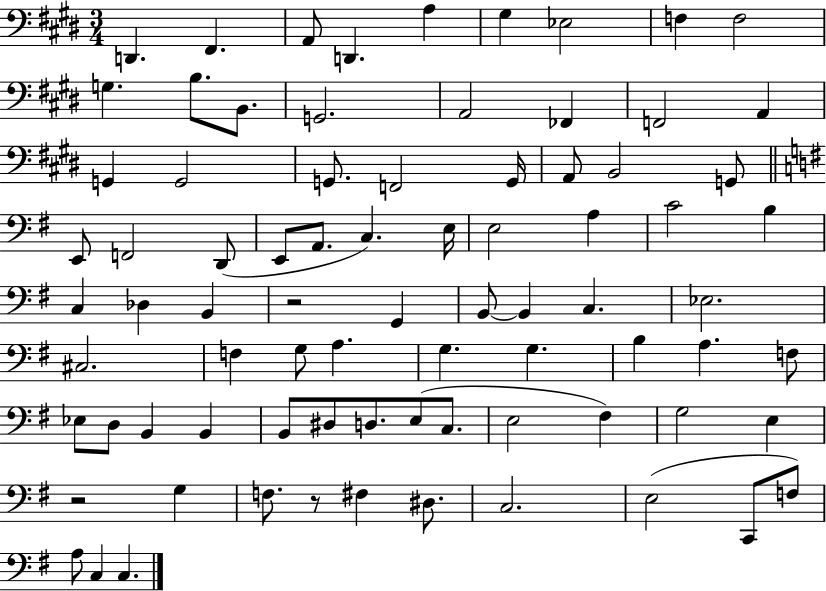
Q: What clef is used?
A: bass